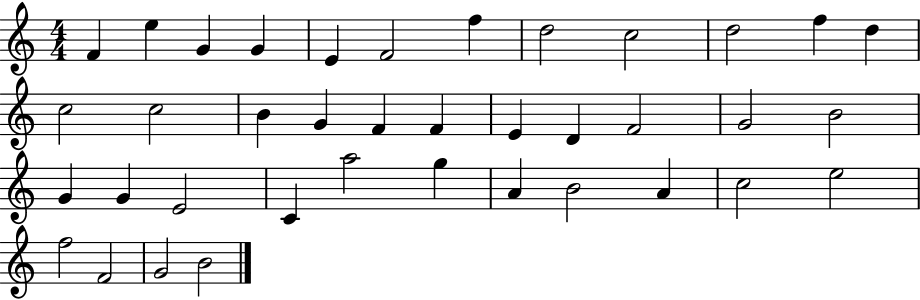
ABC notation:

X:1
T:
M:4/4
L:1/8
K:C
F2 e2 G2 G2 | E2 F4 f2 | d4 c4 | d4 f2 d2 |
c4 c4 | B2 G2 F2 F2 | E2 D2 F4 | G4 B4 |
G2 G2 E4 | C2 a4 g2 | A2 B4 A2 | c4 e4 |
f4 F4 | G4 B4 |]